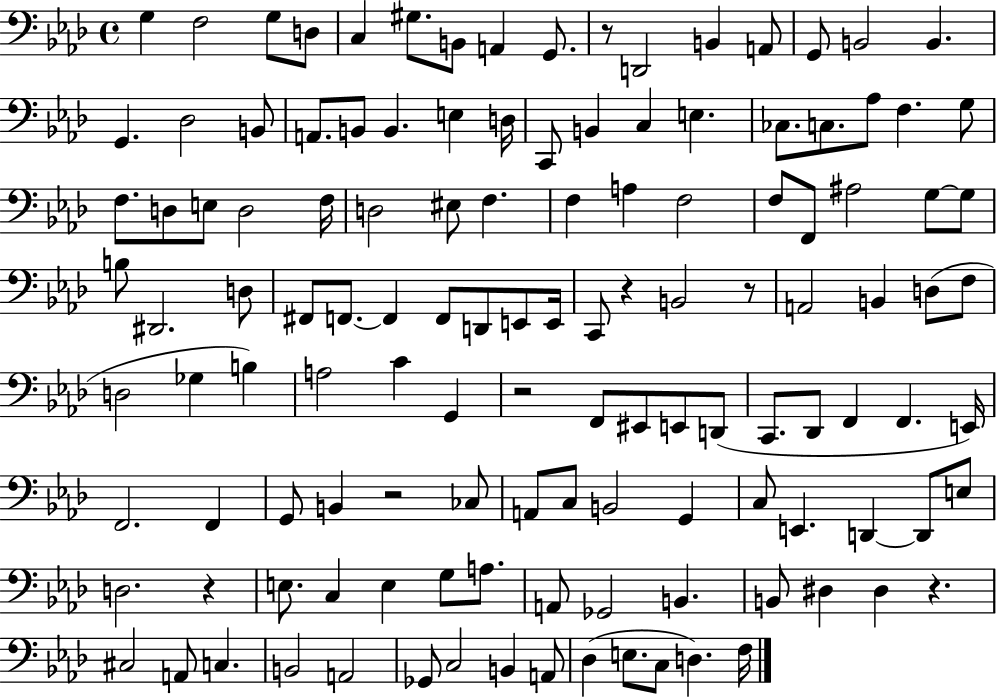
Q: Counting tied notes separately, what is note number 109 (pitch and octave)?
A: B2